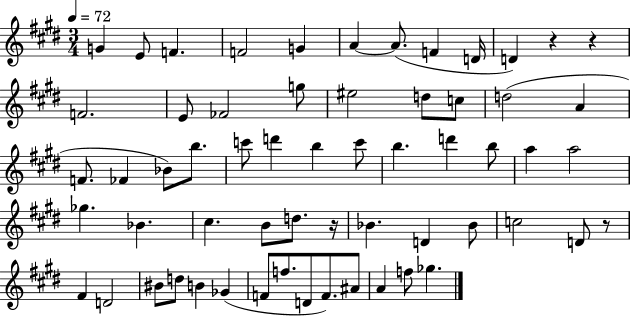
G4/q E4/e F4/q. F4/h G4/q A4/q A4/e. F4/q D4/s D4/q R/q R/q F4/h. E4/e Fb4/h G5/e E#5/h D5/e C5/e D5/h A4/q F4/e. Fb4/q Bb4/e B5/e. C6/e D6/q B5/q C6/e B5/q. D6/q B5/e A5/q A5/h Gb5/q. Bb4/q. C#5/q. B4/e D5/e. R/s Bb4/q. D4/q Bb4/e C5/h D4/e R/e F#4/q D4/h B#4/e D5/e B4/q Gb4/q F4/e F5/e. D4/e F4/e. A#4/e A4/q F5/e Gb5/q.